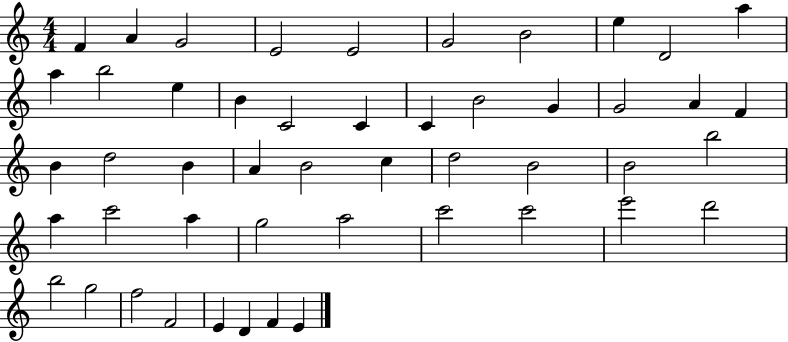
{
  \clef treble
  \numericTimeSignature
  \time 4/4
  \key c \major
  f'4 a'4 g'2 | e'2 e'2 | g'2 b'2 | e''4 d'2 a''4 | \break a''4 b''2 e''4 | b'4 c'2 c'4 | c'4 b'2 g'4 | g'2 a'4 f'4 | \break b'4 d''2 b'4 | a'4 b'2 c''4 | d''2 b'2 | b'2 b''2 | \break a''4 c'''2 a''4 | g''2 a''2 | c'''2 c'''2 | e'''2 d'''2 | \break b''2 g''2 | f''2 f'2 | e'4 d'4 f'4 e'4 | \bar "|."
}